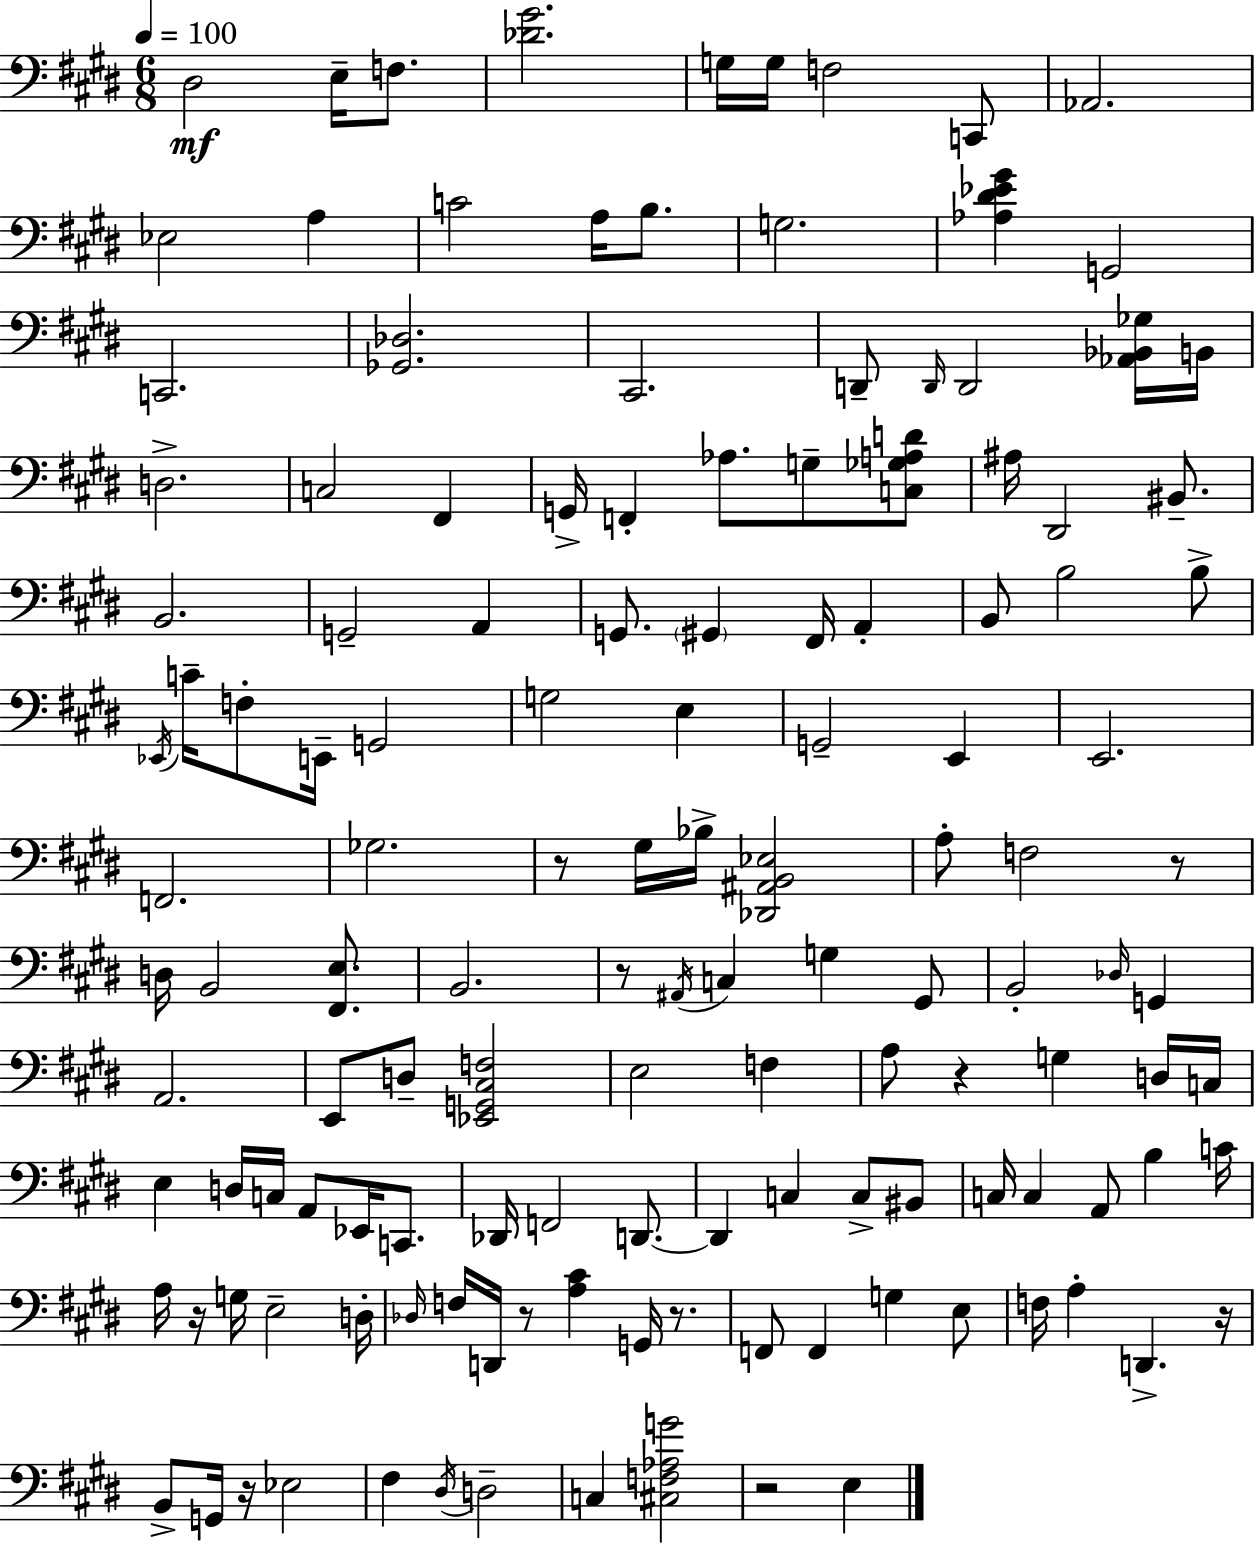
{
  \clef bass
  \numericTimeSignature
  \time 6/8
  \key e \major
  \tempo 4 = 100
  dis2\mf e16-- f8. | <des' gis'>2. | g16 g16 f2 c,8 | aes,2. | \break ees2 a4 | c'2 a16 b8. | g2. | <aes dis' ees' gis'>4 g,2 | \break c,2. | <ges, des>2. | cis,2. | d,8-- \grace { d,16 } d,2 <aes, bes, ges>16 b,16 | \break d2.-> | c2 fis,4 | g,16-> f,4-. aes8. g8-- <c ges a d'>8 | ais16 dis,2 bis,8.-- | \break b,2. | g,2-- a,4 | g,8. \parenthesize gis,4 fis,16 a,4-. | b,8 b2 b8-> | \break \acciaccatura { ees,16 } c'16-- f8-. e,16-- g,2 | g2 e4 | g,2-- e,4 | e,2. | \break f,2. | ges2. | r8 gis16 bes16-> <des, ais, b, ees>2 | a8-. f2 r8 | \break d16 b,2 <fis, e>8. | b,2. | r8 \acciaccatura { ais,16 } c4 g4 gis,8 | b,2-. \grace { des16 } g,4 | \break a,2. | e,8 d8-- <ees, g, cis f>2 | e2 f4 | a8 r4 g4 d16 c16 | \break e4 d16 c16 a,8 ees,16 c,8. | des,16 f,2 d,8.~ | d,4 c4 c8-> bis,8 | c16 c4 a,8 b4 c'16 | \break a16 r16 g16 e2-- d16-. | \grace { des16 } f16 d,16 r8 <a cis'>4 g,16 r8. | f,8 f,4 g4 e8 | f16 a4-. d,4.-> r16 | \break b,8-> g,16 r16 ees2 | fis4 \acciaccatura { dis16 } d2-- | c4 <cis f aes g'>2 | r2 e4 | \break \bar "|."
}